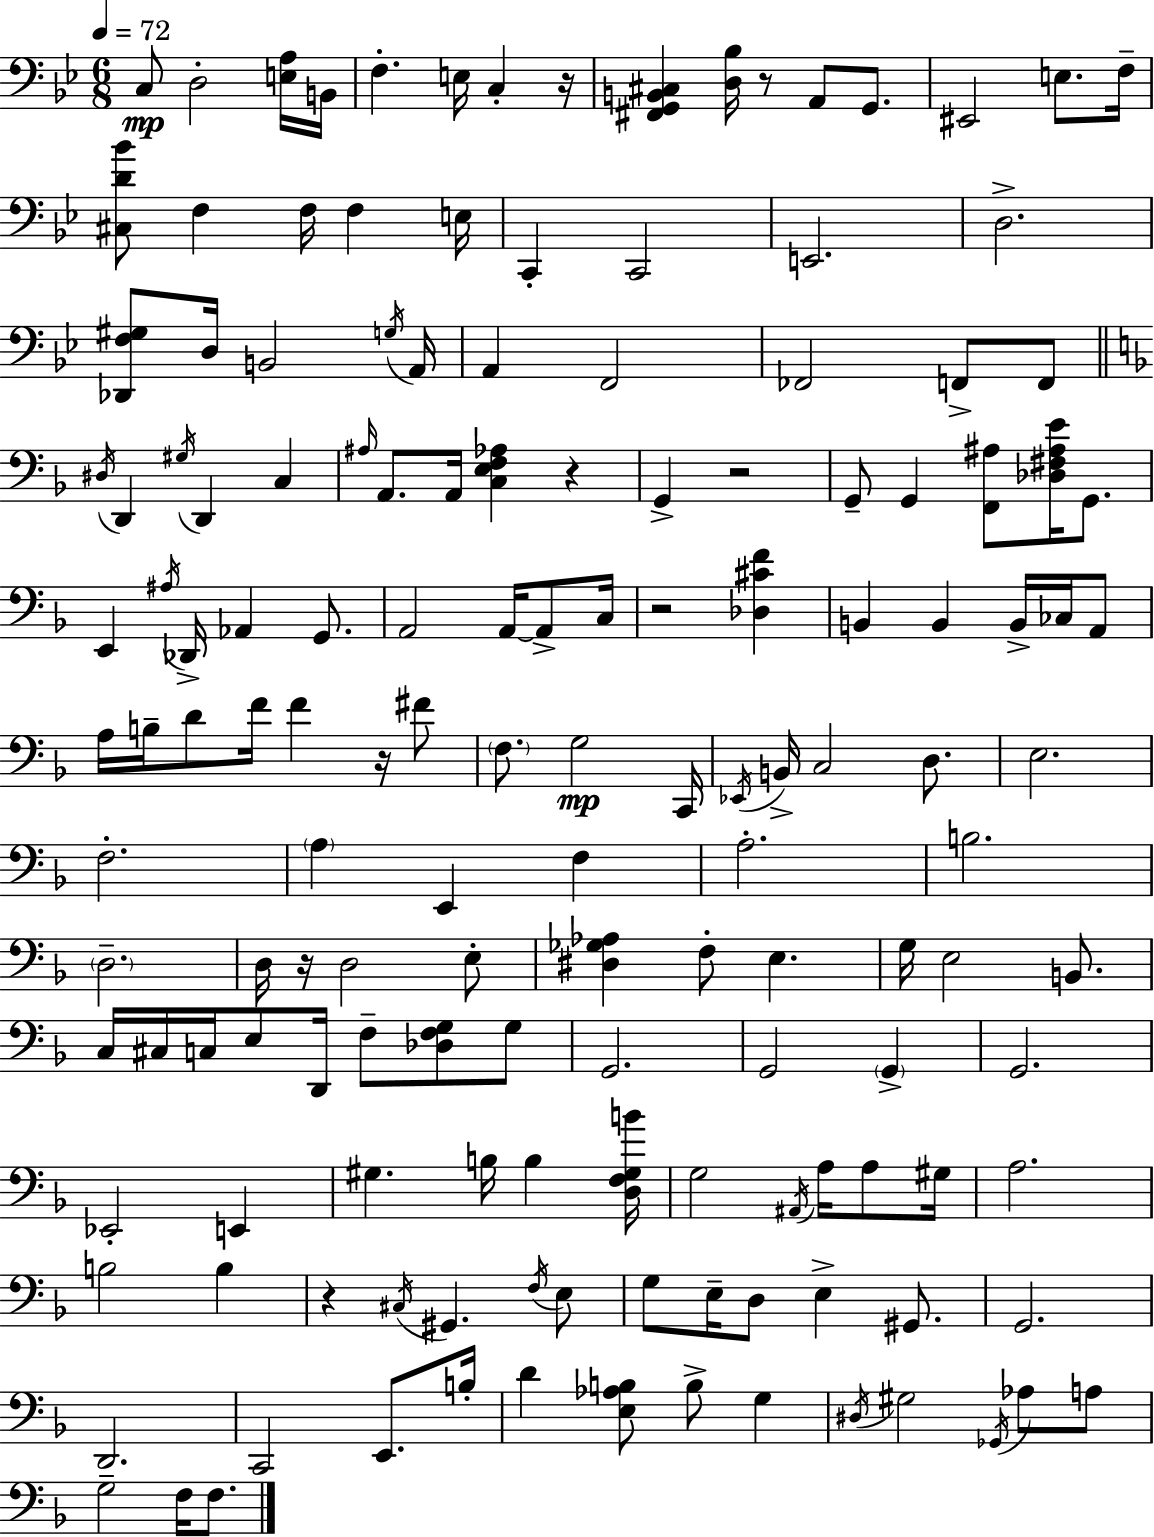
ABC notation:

X:1
T:
M:6/8
L:1/8
Q:1/4=72
K:Bb clef=bass
!mp!C, .D,4 [=E,A,]/2 =B,,/2 | .F,3 =E,/2 .C,2 z/2 | [^F,,G,,=B,,^C,]2 [D,_B,]/2 z A,, G,,3/2 | ^E,,4 =E,3/2 !tenuto!F,/2 |
[^C,DB] F,2 F,/2 F,2 =E,/2 | .C,,2 C,,4 | =E,,6 | !accent!D,6 |
[_D,,F,^G,] =D,/2 =B,,4 {/=G,/2} A,,/2 | A,,2 F,,4 | _F,,4 !accent!=F,, =F,, ||
K:F clef=bass
{/^D,/2} =D,,2 {/^G,/2} =D,,2 C,2 | {^A,/2} =A,,3/2 =A,,/2 [C,E,F,_A,]2 z2 | !accent!G,,2 z4 | !tenuto!G,, G,,2 [F,,^A,] [_D,^F,^A,E]/2 G,,3/2 |
E,,2 {/^A,/2} !accent!_D,,/2 _A,,2 G,,3/2 | A,,4 A,,/2- !accent!A,, C,/2 | z4 [_D,^CF]2 | =B,,2 =B,,2 !accent!=B,,/2 _C,/2 A,, |
A,/2 !tenuto!=B,/2 D F/2 F2 z/2 ^F | F,3/2 !mp!G,4 C,,/2 | {/_E,,/2} !accent!=B,,/2 C,4 D,3/2 | E,6 |
.F,6 | A,2 E,,2 F,2 | .A,6 | =B,6 |
!tenuto!D,6 | D,/2 z/2 D,4 .E, | [^D,_G,_A,]2 .F, E,3 | G,/2 E,4 =B,,3/2 |
C,/2 ^C,/2 =C,/2 E, D,,/2 !tenuto!F, [_D,F,G,] G, | G,,6 | G,,4 !accent!G,,2 | G,,6 |
._E,,4 =E,,2 | ^G,3 =B,/2 =B,2 [D,F,^G,=B]/2 | G,4 {/^A,,/2} =A,/2 =A, ^G,/2 | A,6 |
=B,4 =B,2 | z2 {/^C,/2} ^G,,3 {/F,/2} E, | G, !tenuto!E,/2 D, !accent!E,2 ^G,,3/2 | G,,6 |
D,,6 | C,,4 E,,3/2 .=B,/2 | D2 [E,_A,=B,] !accent!=B, G,2 | {/^D,/2} ^G,4 {/_G,,/2} _A, =A, |
!tenuto!G,4 F,/2 F,3/2 |]